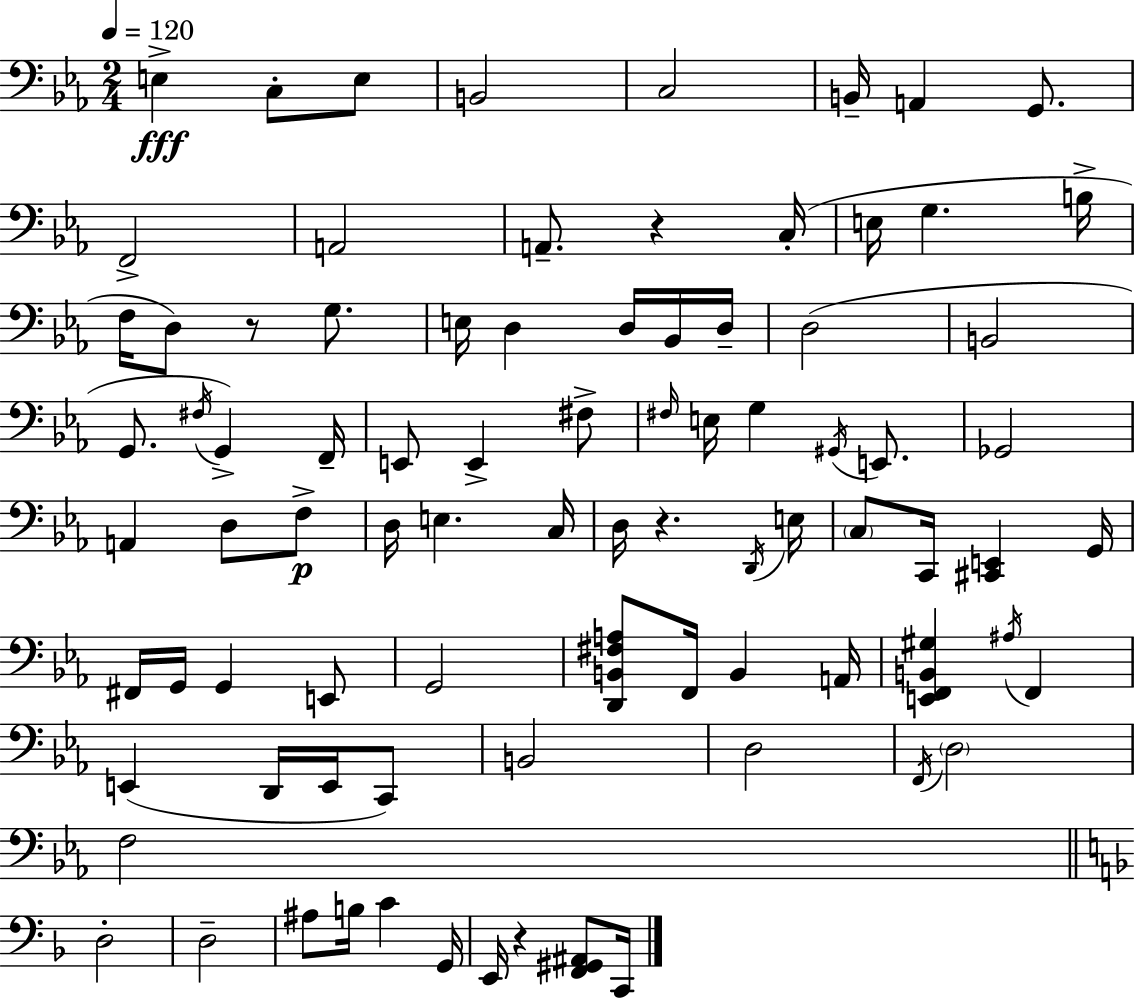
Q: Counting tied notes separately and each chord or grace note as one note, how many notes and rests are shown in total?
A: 85